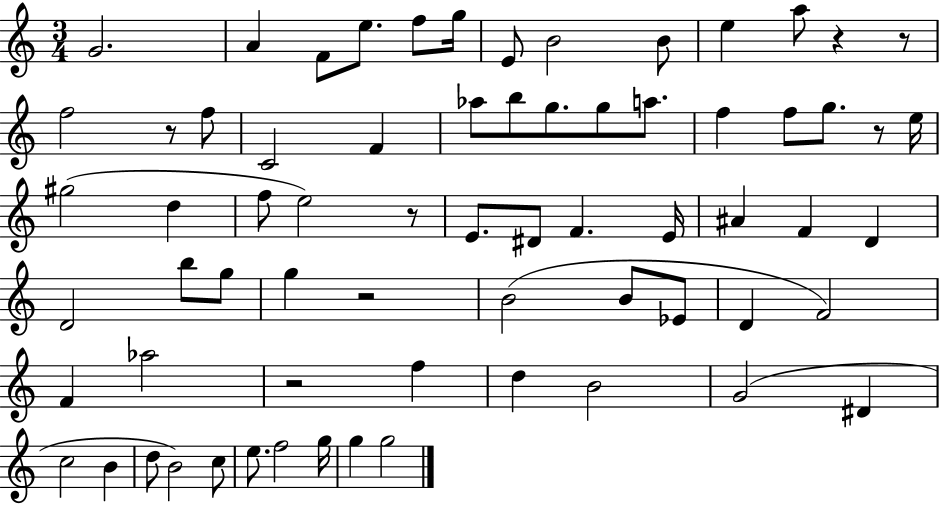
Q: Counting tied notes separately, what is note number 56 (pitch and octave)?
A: C5